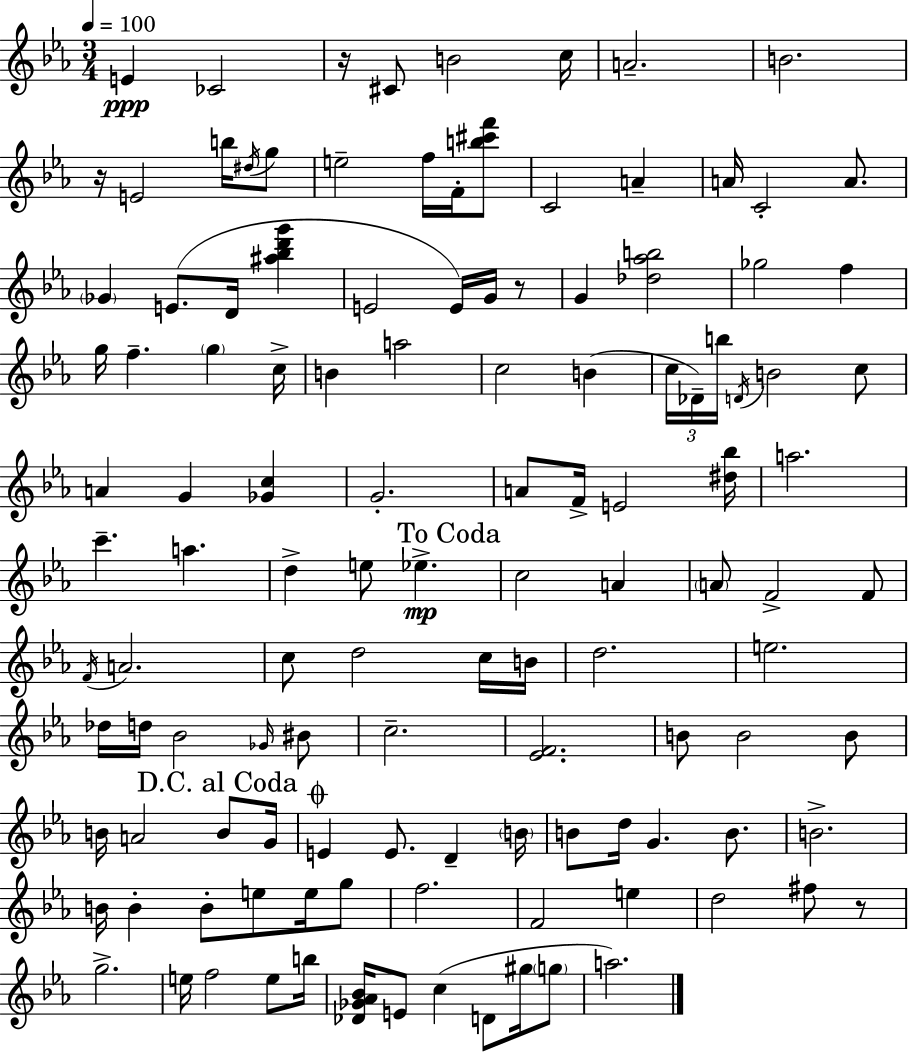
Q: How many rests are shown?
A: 4